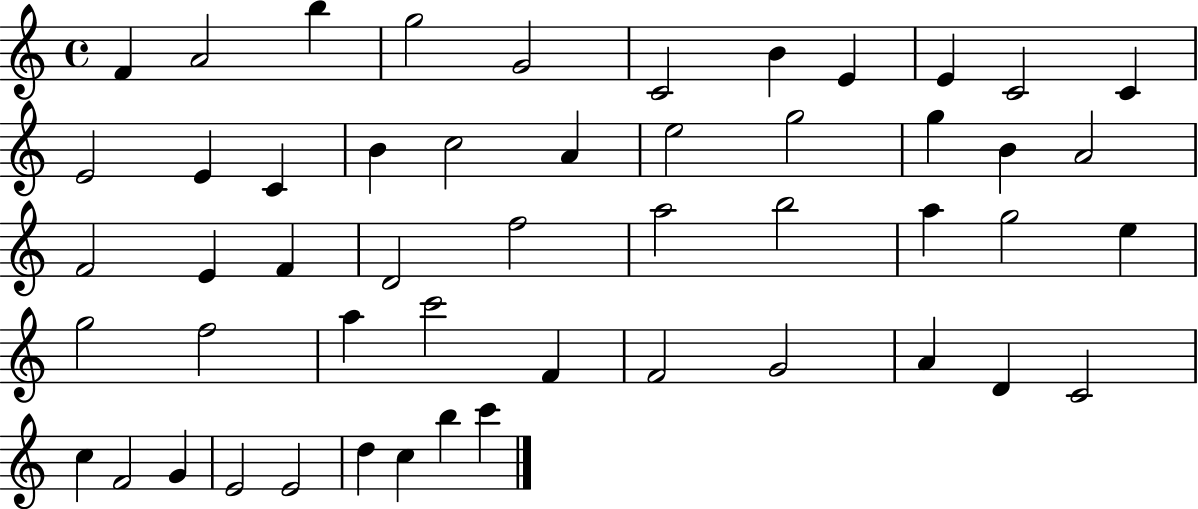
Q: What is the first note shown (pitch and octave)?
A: F4